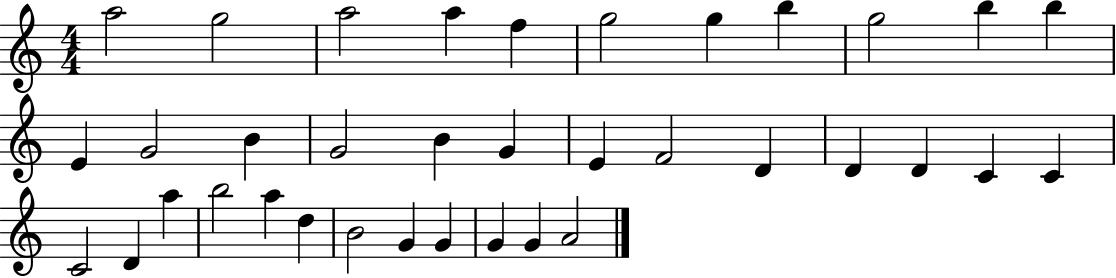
X:1
T:
M:4/4
L:1/8
K:C
a4 g4 | a4 a2 f2 | g4 g2 b2 | g4 b2 b2 |
E2 G4 B2 | G4 B2 G2 | E2 F4 D2 | D2 D2 C2 C2 |
C4 D2 a2 | b4 a2 d2 | B4 G2 G2 | G2 G2 A4 |]